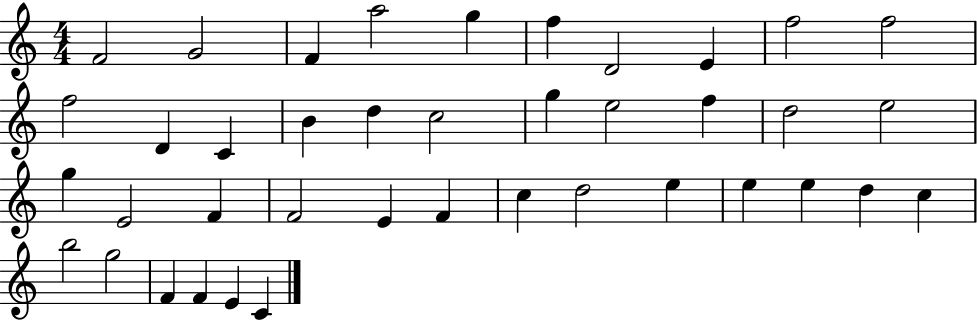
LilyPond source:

{
  \clef treble
  \numericTimeSignature
  \time 4/4
  \key c \major
  f'2 g'2 | f'4 a''2 g''4 | f''4 d'2 e'4 | f''2 f''2 | \break f''2 d'4 c'4 | b'4 d''4 c''2 | g''4 e''2 f''4 | d''2 e''2 | \break g''4 e'2 f'4 | f'2 e'4 f'4 | c''4 d''2 e''4 | e''4 e''4 d''4 c''4 | \break b''2 g''2 | f'4 f'4 e'4 c'4 | \bar "|."
}